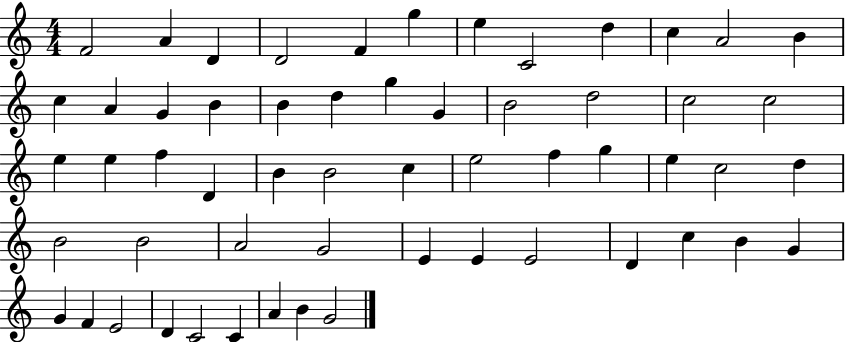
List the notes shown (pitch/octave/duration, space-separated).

F4/h A4/q D4/q D4/h F4/q G5/q E5/q C4/h D5/q C5/q A4/h B4/q C5/q A4/q G4/q B4/q B4/q D5/q G5/q G4/q B4/h D5/h C5/h C5/h E5/q E5/q F5/q D4/q B4/q B4/h C5/q E5/h F5/q G5/q E5/q C5/h D5/q B4/h B4/h A4/h G4/h E4/q E4/q E4/h D4/q C5/q B4/q G4/q G4/q F4/q E4/h D4/q C4/h C4/q A4/q B4/q G4/h